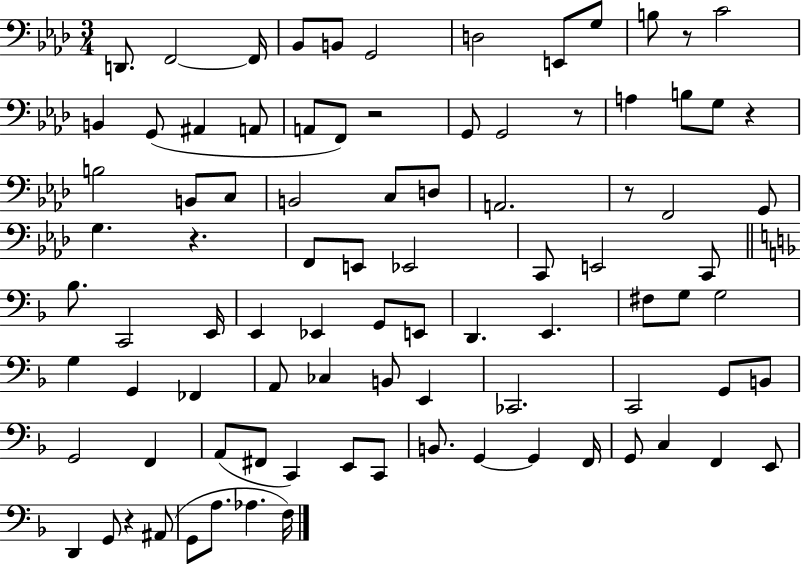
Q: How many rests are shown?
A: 7